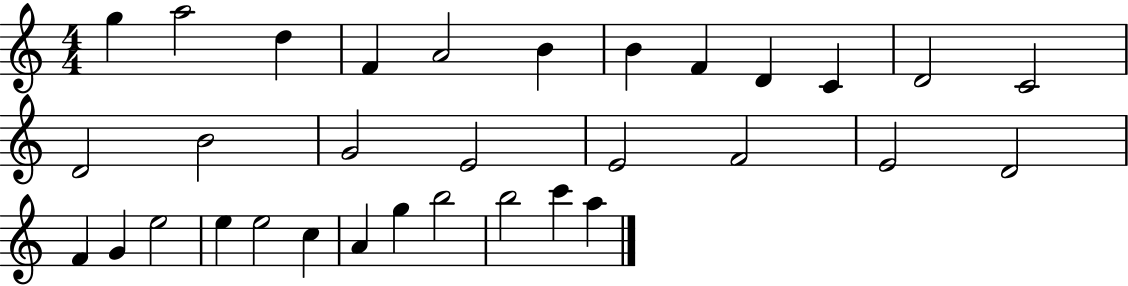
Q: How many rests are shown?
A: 0